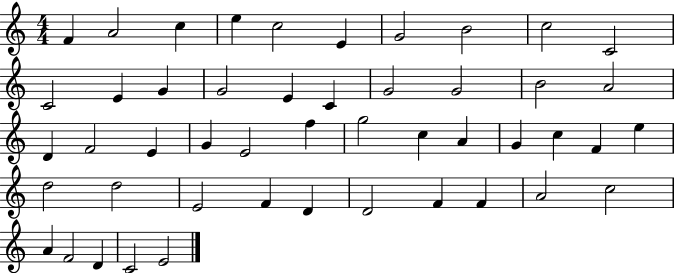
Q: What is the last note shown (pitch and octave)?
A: E4